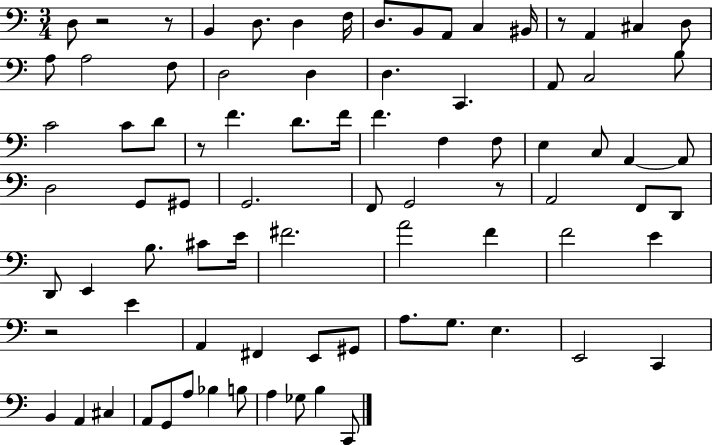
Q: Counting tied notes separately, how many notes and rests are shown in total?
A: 83